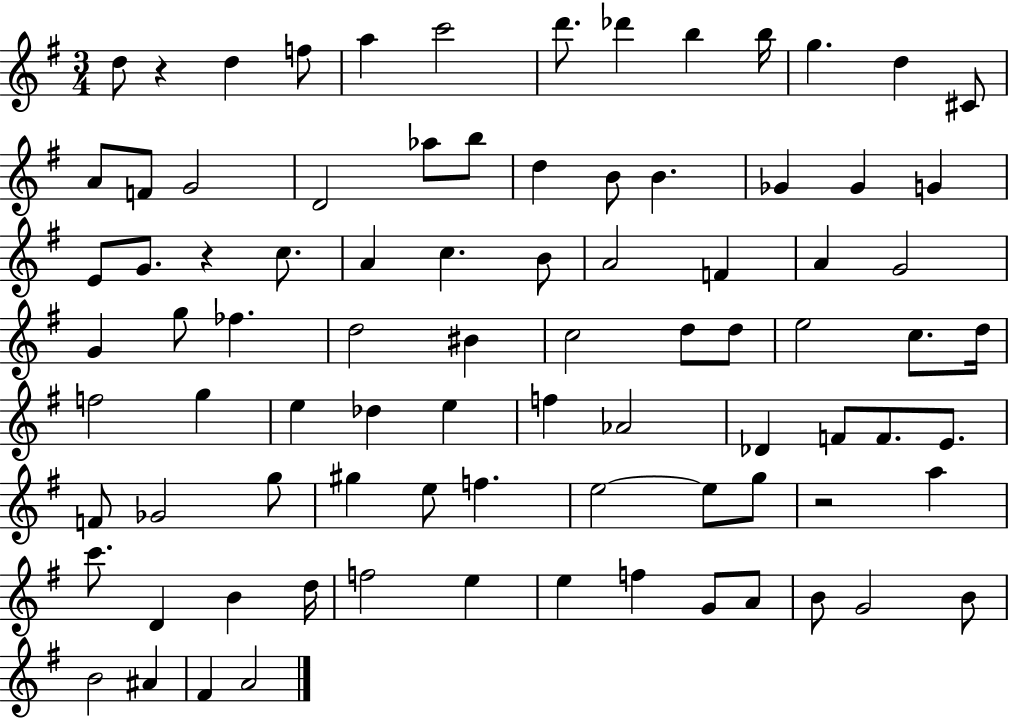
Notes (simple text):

D5/e R/q D5/q F5/e A5/q C6/h D6/e. Db6/q B5/q B5/s G5/q. D5/q C#4/e A4/e F4/e G4/h D4/h Ab5/e B5/e D5/q B4/e B4/q. Gb4/q Gb4/q G4/q E4/e G4/e. R/q C5/e. A4/q C5/q. B4/e A4/h F4/q A4/q G4/h G4/q G5/e Fb5/q. D5/h B#4/q C5/h D5/e D5/e E5/h C5/e. D5/s F5/h G5/q E5/q Db5/q E5/q F5/q Ab4/h Db4/q F4/e F4/e. E4/e. F4/e Gb4/h G5/e G#5/q E5/e F5/q. E5/h E5/e G5/e R/h A5/q C6/e. D4/q B4/q D5/s F5/h E5/q E5/q F5/q G4/e A4/e B4/e G4/h B4/e B4/h A#4/q F#4/q A4/h